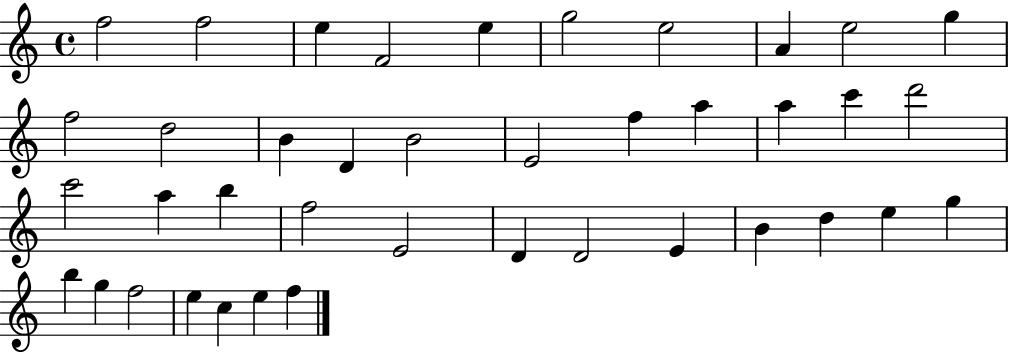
{
  \clef treble
  \time 4/4
  \defaultTimeSignature
  \key c \major
  f''2 f''2 | e''4 f'2 e''4 | g''2 e''2 | a'4 e''2 g''4 | \break f''2 d''2 | b'4 d'4 b'2 | e'2 f''4 a''4 | a''4 c'''4 d'''2 | \break c'''2 a''4 b''4 | f''2 e'2 | d'4 d'2 e'4 | b'4 d''4 e''4 g''4 | \break b''4 g''4 f''2 | e''4 c''4 e''4 f''4 | \bar "|."
}